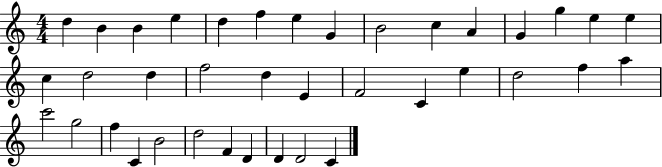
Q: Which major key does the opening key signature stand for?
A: C major